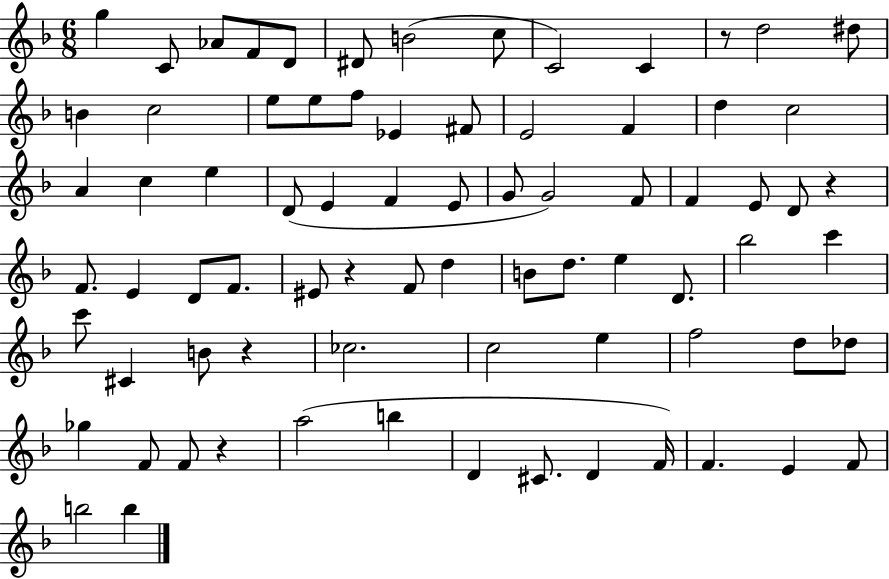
X:1
T:
M:6/8
L:1/8
K:F
g2 C _A F D | ^D (=B4 c | C4) C2 | z d4 ^d |
=B2 c4 | e e f _E2 ^F | E4 F2 | d2 c4 |
A2 c2 e2 | (D E2 F2 E | G G4) F | F2 E D z2 |
F3/2 E2 D F3/2 | ^E z2 F d2 | =B d3/2 e2 D3/2 | b4 c'2 |
c' ^C2 =B z2 | _c6 | c4 e2 | f4 d _d |
_g2 F F z2 | (a4 =b2 | D2 ^C3/2 D2 F/2) | F3 E2 F |
=b4 =b2 |]